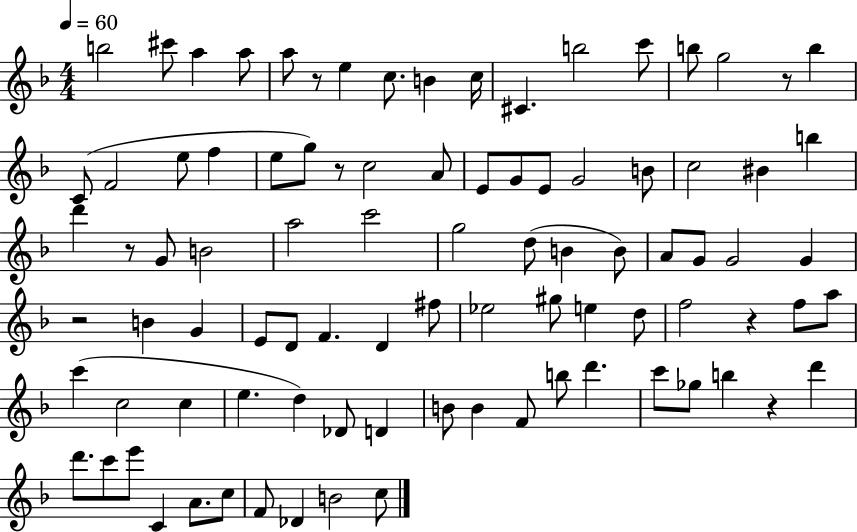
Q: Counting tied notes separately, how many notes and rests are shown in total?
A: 91